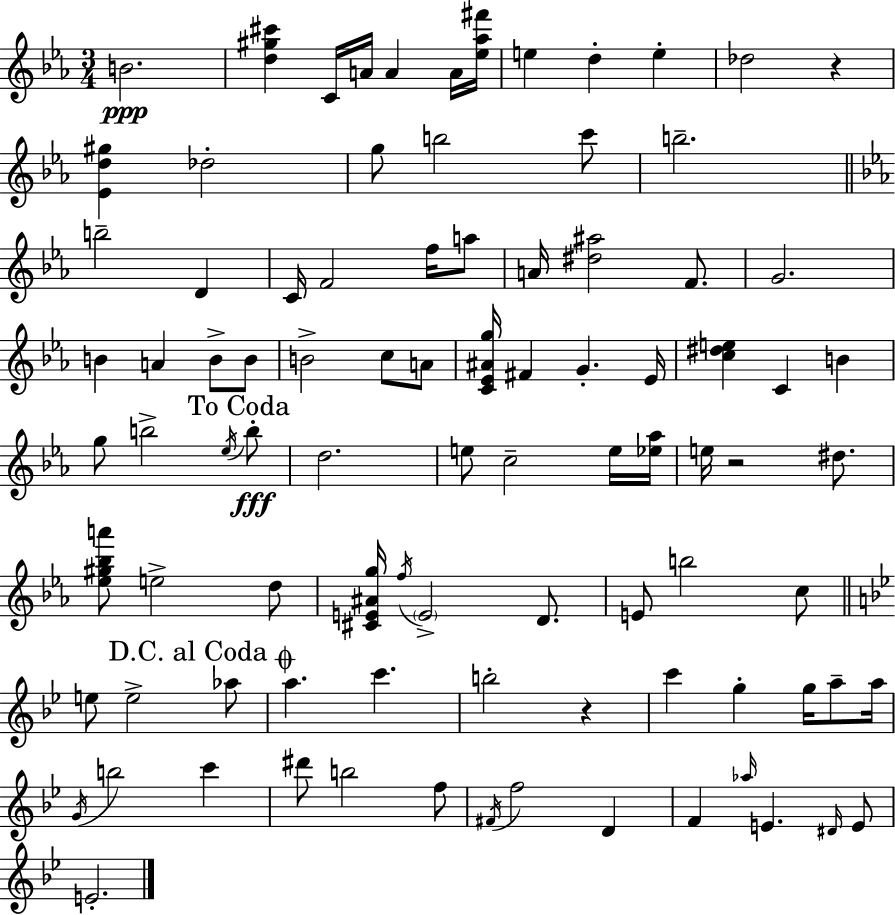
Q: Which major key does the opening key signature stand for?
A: Eb major